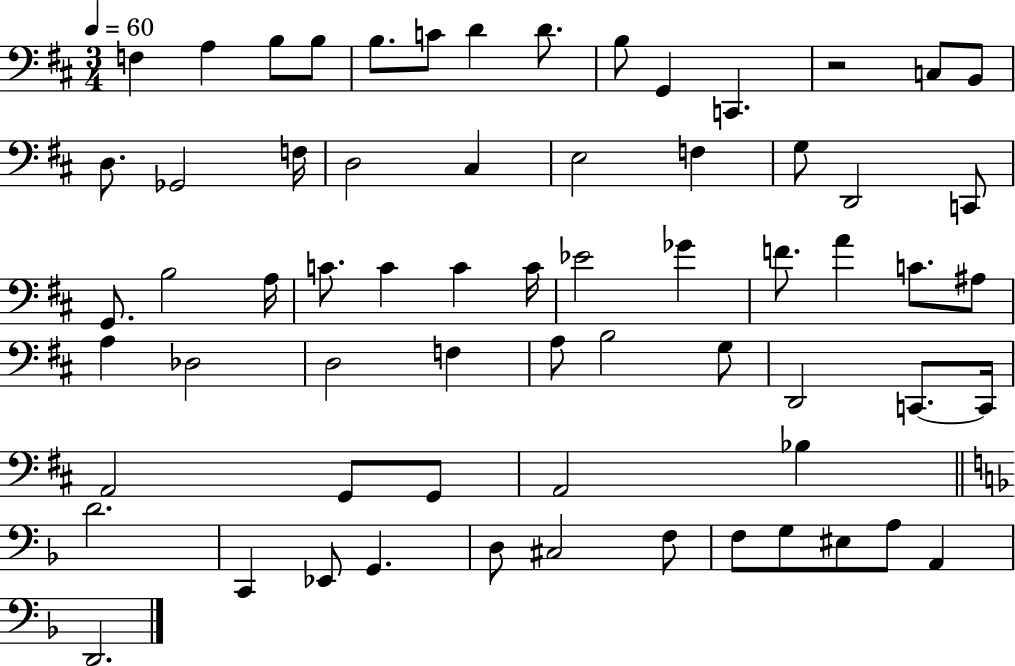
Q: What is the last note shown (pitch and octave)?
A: D2